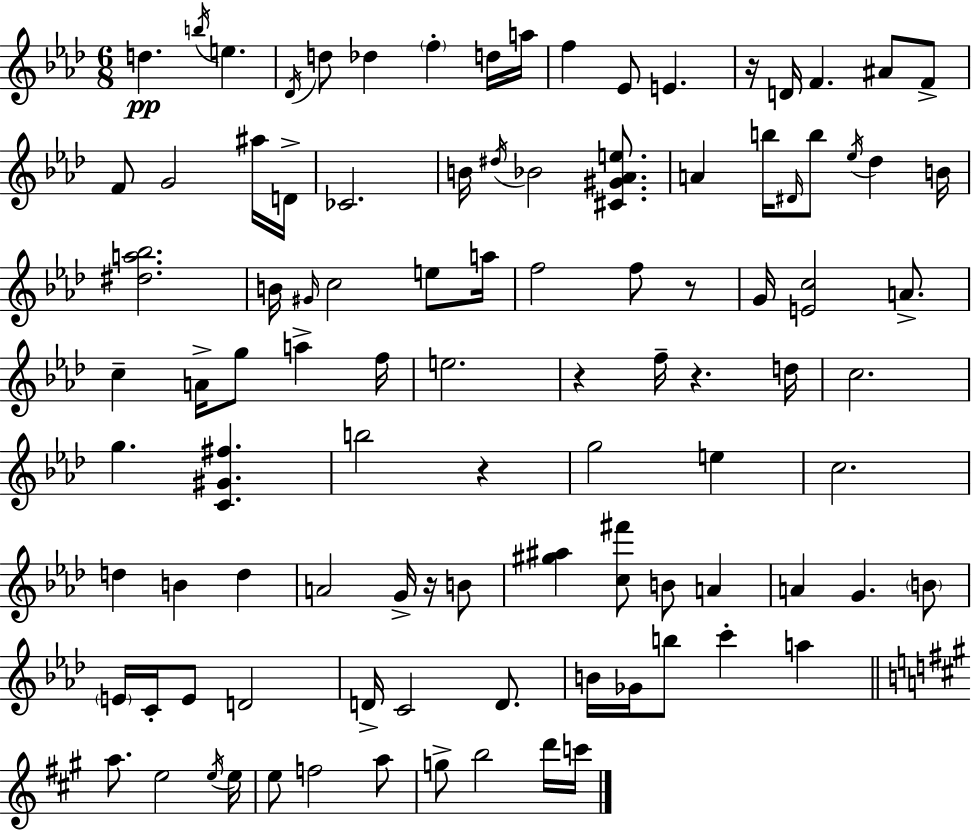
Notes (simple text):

D5/q. {B5/s} E5/q. {Db4/s} D5/e Db5/q F5/q D5/s A5/s F5/q Eb4/e E4/q. R/s D4/s F4/q. A#4/e F4/e F4/e G4/h A#5/s D4/s Cb4/h. B4/s {D#5/s} Bb4/h [C#4,G#4,Ab4,E5]/e. A4/q B5/s {D#4/s} B5/e {Eb5/s} Db5/q B4/s [D#5,A5,Bb5]/h. B4/s {G#4/s} C5/h E5/e A5/s F5/h F5/e R/e G4/s [E4,C5]/h A4/e. C5/q A4/s G5/e A5/q F5/s E5/h. R/q F5/s R/q. D5/s C5/h. G5/q. [C4,G#4,F#5]/q. B5/h R/q G5/h E5/q C5/h. D5/q B4/q D5/q A4/h G4/s R/s B4/e [G#5,A#5]/q [C5,F#6]/e B4/e A4/q A4/q G4/q. B4/e E4/s C4/s E4/e D4/h D4/s C4/h D4/e. B4/s Gb4/s B5/e C6/q A5/q A5/e. E5/h {E5/s} E5/s E5/e F5/h A5/e G5/e B5/h D6/s C6/s